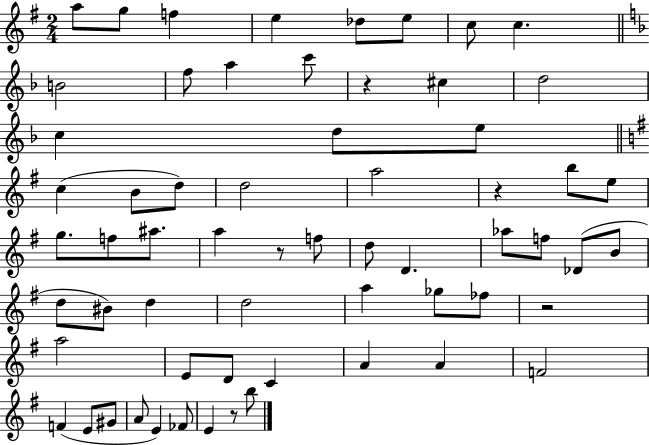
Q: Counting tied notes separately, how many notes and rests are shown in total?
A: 62